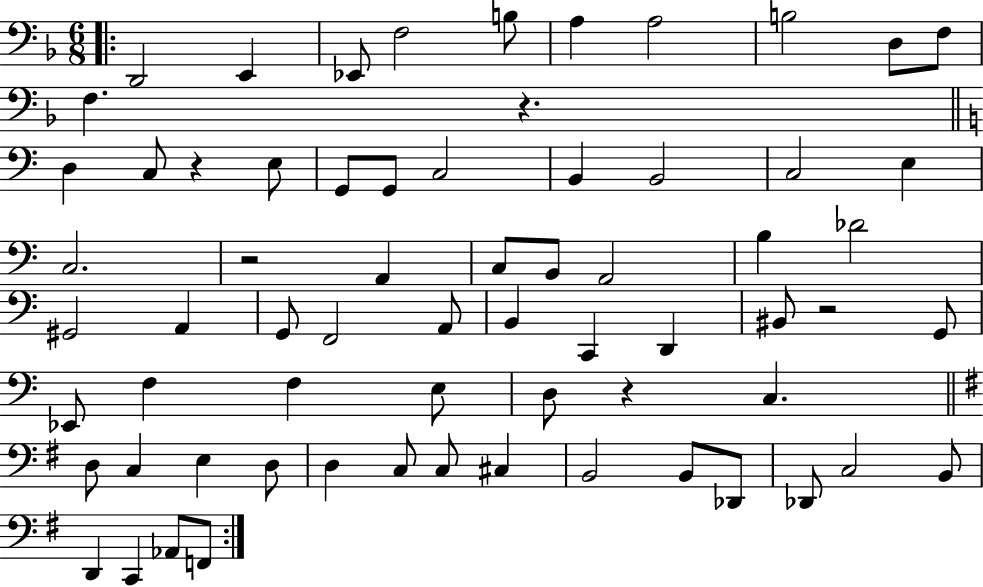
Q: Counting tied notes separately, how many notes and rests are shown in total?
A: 67